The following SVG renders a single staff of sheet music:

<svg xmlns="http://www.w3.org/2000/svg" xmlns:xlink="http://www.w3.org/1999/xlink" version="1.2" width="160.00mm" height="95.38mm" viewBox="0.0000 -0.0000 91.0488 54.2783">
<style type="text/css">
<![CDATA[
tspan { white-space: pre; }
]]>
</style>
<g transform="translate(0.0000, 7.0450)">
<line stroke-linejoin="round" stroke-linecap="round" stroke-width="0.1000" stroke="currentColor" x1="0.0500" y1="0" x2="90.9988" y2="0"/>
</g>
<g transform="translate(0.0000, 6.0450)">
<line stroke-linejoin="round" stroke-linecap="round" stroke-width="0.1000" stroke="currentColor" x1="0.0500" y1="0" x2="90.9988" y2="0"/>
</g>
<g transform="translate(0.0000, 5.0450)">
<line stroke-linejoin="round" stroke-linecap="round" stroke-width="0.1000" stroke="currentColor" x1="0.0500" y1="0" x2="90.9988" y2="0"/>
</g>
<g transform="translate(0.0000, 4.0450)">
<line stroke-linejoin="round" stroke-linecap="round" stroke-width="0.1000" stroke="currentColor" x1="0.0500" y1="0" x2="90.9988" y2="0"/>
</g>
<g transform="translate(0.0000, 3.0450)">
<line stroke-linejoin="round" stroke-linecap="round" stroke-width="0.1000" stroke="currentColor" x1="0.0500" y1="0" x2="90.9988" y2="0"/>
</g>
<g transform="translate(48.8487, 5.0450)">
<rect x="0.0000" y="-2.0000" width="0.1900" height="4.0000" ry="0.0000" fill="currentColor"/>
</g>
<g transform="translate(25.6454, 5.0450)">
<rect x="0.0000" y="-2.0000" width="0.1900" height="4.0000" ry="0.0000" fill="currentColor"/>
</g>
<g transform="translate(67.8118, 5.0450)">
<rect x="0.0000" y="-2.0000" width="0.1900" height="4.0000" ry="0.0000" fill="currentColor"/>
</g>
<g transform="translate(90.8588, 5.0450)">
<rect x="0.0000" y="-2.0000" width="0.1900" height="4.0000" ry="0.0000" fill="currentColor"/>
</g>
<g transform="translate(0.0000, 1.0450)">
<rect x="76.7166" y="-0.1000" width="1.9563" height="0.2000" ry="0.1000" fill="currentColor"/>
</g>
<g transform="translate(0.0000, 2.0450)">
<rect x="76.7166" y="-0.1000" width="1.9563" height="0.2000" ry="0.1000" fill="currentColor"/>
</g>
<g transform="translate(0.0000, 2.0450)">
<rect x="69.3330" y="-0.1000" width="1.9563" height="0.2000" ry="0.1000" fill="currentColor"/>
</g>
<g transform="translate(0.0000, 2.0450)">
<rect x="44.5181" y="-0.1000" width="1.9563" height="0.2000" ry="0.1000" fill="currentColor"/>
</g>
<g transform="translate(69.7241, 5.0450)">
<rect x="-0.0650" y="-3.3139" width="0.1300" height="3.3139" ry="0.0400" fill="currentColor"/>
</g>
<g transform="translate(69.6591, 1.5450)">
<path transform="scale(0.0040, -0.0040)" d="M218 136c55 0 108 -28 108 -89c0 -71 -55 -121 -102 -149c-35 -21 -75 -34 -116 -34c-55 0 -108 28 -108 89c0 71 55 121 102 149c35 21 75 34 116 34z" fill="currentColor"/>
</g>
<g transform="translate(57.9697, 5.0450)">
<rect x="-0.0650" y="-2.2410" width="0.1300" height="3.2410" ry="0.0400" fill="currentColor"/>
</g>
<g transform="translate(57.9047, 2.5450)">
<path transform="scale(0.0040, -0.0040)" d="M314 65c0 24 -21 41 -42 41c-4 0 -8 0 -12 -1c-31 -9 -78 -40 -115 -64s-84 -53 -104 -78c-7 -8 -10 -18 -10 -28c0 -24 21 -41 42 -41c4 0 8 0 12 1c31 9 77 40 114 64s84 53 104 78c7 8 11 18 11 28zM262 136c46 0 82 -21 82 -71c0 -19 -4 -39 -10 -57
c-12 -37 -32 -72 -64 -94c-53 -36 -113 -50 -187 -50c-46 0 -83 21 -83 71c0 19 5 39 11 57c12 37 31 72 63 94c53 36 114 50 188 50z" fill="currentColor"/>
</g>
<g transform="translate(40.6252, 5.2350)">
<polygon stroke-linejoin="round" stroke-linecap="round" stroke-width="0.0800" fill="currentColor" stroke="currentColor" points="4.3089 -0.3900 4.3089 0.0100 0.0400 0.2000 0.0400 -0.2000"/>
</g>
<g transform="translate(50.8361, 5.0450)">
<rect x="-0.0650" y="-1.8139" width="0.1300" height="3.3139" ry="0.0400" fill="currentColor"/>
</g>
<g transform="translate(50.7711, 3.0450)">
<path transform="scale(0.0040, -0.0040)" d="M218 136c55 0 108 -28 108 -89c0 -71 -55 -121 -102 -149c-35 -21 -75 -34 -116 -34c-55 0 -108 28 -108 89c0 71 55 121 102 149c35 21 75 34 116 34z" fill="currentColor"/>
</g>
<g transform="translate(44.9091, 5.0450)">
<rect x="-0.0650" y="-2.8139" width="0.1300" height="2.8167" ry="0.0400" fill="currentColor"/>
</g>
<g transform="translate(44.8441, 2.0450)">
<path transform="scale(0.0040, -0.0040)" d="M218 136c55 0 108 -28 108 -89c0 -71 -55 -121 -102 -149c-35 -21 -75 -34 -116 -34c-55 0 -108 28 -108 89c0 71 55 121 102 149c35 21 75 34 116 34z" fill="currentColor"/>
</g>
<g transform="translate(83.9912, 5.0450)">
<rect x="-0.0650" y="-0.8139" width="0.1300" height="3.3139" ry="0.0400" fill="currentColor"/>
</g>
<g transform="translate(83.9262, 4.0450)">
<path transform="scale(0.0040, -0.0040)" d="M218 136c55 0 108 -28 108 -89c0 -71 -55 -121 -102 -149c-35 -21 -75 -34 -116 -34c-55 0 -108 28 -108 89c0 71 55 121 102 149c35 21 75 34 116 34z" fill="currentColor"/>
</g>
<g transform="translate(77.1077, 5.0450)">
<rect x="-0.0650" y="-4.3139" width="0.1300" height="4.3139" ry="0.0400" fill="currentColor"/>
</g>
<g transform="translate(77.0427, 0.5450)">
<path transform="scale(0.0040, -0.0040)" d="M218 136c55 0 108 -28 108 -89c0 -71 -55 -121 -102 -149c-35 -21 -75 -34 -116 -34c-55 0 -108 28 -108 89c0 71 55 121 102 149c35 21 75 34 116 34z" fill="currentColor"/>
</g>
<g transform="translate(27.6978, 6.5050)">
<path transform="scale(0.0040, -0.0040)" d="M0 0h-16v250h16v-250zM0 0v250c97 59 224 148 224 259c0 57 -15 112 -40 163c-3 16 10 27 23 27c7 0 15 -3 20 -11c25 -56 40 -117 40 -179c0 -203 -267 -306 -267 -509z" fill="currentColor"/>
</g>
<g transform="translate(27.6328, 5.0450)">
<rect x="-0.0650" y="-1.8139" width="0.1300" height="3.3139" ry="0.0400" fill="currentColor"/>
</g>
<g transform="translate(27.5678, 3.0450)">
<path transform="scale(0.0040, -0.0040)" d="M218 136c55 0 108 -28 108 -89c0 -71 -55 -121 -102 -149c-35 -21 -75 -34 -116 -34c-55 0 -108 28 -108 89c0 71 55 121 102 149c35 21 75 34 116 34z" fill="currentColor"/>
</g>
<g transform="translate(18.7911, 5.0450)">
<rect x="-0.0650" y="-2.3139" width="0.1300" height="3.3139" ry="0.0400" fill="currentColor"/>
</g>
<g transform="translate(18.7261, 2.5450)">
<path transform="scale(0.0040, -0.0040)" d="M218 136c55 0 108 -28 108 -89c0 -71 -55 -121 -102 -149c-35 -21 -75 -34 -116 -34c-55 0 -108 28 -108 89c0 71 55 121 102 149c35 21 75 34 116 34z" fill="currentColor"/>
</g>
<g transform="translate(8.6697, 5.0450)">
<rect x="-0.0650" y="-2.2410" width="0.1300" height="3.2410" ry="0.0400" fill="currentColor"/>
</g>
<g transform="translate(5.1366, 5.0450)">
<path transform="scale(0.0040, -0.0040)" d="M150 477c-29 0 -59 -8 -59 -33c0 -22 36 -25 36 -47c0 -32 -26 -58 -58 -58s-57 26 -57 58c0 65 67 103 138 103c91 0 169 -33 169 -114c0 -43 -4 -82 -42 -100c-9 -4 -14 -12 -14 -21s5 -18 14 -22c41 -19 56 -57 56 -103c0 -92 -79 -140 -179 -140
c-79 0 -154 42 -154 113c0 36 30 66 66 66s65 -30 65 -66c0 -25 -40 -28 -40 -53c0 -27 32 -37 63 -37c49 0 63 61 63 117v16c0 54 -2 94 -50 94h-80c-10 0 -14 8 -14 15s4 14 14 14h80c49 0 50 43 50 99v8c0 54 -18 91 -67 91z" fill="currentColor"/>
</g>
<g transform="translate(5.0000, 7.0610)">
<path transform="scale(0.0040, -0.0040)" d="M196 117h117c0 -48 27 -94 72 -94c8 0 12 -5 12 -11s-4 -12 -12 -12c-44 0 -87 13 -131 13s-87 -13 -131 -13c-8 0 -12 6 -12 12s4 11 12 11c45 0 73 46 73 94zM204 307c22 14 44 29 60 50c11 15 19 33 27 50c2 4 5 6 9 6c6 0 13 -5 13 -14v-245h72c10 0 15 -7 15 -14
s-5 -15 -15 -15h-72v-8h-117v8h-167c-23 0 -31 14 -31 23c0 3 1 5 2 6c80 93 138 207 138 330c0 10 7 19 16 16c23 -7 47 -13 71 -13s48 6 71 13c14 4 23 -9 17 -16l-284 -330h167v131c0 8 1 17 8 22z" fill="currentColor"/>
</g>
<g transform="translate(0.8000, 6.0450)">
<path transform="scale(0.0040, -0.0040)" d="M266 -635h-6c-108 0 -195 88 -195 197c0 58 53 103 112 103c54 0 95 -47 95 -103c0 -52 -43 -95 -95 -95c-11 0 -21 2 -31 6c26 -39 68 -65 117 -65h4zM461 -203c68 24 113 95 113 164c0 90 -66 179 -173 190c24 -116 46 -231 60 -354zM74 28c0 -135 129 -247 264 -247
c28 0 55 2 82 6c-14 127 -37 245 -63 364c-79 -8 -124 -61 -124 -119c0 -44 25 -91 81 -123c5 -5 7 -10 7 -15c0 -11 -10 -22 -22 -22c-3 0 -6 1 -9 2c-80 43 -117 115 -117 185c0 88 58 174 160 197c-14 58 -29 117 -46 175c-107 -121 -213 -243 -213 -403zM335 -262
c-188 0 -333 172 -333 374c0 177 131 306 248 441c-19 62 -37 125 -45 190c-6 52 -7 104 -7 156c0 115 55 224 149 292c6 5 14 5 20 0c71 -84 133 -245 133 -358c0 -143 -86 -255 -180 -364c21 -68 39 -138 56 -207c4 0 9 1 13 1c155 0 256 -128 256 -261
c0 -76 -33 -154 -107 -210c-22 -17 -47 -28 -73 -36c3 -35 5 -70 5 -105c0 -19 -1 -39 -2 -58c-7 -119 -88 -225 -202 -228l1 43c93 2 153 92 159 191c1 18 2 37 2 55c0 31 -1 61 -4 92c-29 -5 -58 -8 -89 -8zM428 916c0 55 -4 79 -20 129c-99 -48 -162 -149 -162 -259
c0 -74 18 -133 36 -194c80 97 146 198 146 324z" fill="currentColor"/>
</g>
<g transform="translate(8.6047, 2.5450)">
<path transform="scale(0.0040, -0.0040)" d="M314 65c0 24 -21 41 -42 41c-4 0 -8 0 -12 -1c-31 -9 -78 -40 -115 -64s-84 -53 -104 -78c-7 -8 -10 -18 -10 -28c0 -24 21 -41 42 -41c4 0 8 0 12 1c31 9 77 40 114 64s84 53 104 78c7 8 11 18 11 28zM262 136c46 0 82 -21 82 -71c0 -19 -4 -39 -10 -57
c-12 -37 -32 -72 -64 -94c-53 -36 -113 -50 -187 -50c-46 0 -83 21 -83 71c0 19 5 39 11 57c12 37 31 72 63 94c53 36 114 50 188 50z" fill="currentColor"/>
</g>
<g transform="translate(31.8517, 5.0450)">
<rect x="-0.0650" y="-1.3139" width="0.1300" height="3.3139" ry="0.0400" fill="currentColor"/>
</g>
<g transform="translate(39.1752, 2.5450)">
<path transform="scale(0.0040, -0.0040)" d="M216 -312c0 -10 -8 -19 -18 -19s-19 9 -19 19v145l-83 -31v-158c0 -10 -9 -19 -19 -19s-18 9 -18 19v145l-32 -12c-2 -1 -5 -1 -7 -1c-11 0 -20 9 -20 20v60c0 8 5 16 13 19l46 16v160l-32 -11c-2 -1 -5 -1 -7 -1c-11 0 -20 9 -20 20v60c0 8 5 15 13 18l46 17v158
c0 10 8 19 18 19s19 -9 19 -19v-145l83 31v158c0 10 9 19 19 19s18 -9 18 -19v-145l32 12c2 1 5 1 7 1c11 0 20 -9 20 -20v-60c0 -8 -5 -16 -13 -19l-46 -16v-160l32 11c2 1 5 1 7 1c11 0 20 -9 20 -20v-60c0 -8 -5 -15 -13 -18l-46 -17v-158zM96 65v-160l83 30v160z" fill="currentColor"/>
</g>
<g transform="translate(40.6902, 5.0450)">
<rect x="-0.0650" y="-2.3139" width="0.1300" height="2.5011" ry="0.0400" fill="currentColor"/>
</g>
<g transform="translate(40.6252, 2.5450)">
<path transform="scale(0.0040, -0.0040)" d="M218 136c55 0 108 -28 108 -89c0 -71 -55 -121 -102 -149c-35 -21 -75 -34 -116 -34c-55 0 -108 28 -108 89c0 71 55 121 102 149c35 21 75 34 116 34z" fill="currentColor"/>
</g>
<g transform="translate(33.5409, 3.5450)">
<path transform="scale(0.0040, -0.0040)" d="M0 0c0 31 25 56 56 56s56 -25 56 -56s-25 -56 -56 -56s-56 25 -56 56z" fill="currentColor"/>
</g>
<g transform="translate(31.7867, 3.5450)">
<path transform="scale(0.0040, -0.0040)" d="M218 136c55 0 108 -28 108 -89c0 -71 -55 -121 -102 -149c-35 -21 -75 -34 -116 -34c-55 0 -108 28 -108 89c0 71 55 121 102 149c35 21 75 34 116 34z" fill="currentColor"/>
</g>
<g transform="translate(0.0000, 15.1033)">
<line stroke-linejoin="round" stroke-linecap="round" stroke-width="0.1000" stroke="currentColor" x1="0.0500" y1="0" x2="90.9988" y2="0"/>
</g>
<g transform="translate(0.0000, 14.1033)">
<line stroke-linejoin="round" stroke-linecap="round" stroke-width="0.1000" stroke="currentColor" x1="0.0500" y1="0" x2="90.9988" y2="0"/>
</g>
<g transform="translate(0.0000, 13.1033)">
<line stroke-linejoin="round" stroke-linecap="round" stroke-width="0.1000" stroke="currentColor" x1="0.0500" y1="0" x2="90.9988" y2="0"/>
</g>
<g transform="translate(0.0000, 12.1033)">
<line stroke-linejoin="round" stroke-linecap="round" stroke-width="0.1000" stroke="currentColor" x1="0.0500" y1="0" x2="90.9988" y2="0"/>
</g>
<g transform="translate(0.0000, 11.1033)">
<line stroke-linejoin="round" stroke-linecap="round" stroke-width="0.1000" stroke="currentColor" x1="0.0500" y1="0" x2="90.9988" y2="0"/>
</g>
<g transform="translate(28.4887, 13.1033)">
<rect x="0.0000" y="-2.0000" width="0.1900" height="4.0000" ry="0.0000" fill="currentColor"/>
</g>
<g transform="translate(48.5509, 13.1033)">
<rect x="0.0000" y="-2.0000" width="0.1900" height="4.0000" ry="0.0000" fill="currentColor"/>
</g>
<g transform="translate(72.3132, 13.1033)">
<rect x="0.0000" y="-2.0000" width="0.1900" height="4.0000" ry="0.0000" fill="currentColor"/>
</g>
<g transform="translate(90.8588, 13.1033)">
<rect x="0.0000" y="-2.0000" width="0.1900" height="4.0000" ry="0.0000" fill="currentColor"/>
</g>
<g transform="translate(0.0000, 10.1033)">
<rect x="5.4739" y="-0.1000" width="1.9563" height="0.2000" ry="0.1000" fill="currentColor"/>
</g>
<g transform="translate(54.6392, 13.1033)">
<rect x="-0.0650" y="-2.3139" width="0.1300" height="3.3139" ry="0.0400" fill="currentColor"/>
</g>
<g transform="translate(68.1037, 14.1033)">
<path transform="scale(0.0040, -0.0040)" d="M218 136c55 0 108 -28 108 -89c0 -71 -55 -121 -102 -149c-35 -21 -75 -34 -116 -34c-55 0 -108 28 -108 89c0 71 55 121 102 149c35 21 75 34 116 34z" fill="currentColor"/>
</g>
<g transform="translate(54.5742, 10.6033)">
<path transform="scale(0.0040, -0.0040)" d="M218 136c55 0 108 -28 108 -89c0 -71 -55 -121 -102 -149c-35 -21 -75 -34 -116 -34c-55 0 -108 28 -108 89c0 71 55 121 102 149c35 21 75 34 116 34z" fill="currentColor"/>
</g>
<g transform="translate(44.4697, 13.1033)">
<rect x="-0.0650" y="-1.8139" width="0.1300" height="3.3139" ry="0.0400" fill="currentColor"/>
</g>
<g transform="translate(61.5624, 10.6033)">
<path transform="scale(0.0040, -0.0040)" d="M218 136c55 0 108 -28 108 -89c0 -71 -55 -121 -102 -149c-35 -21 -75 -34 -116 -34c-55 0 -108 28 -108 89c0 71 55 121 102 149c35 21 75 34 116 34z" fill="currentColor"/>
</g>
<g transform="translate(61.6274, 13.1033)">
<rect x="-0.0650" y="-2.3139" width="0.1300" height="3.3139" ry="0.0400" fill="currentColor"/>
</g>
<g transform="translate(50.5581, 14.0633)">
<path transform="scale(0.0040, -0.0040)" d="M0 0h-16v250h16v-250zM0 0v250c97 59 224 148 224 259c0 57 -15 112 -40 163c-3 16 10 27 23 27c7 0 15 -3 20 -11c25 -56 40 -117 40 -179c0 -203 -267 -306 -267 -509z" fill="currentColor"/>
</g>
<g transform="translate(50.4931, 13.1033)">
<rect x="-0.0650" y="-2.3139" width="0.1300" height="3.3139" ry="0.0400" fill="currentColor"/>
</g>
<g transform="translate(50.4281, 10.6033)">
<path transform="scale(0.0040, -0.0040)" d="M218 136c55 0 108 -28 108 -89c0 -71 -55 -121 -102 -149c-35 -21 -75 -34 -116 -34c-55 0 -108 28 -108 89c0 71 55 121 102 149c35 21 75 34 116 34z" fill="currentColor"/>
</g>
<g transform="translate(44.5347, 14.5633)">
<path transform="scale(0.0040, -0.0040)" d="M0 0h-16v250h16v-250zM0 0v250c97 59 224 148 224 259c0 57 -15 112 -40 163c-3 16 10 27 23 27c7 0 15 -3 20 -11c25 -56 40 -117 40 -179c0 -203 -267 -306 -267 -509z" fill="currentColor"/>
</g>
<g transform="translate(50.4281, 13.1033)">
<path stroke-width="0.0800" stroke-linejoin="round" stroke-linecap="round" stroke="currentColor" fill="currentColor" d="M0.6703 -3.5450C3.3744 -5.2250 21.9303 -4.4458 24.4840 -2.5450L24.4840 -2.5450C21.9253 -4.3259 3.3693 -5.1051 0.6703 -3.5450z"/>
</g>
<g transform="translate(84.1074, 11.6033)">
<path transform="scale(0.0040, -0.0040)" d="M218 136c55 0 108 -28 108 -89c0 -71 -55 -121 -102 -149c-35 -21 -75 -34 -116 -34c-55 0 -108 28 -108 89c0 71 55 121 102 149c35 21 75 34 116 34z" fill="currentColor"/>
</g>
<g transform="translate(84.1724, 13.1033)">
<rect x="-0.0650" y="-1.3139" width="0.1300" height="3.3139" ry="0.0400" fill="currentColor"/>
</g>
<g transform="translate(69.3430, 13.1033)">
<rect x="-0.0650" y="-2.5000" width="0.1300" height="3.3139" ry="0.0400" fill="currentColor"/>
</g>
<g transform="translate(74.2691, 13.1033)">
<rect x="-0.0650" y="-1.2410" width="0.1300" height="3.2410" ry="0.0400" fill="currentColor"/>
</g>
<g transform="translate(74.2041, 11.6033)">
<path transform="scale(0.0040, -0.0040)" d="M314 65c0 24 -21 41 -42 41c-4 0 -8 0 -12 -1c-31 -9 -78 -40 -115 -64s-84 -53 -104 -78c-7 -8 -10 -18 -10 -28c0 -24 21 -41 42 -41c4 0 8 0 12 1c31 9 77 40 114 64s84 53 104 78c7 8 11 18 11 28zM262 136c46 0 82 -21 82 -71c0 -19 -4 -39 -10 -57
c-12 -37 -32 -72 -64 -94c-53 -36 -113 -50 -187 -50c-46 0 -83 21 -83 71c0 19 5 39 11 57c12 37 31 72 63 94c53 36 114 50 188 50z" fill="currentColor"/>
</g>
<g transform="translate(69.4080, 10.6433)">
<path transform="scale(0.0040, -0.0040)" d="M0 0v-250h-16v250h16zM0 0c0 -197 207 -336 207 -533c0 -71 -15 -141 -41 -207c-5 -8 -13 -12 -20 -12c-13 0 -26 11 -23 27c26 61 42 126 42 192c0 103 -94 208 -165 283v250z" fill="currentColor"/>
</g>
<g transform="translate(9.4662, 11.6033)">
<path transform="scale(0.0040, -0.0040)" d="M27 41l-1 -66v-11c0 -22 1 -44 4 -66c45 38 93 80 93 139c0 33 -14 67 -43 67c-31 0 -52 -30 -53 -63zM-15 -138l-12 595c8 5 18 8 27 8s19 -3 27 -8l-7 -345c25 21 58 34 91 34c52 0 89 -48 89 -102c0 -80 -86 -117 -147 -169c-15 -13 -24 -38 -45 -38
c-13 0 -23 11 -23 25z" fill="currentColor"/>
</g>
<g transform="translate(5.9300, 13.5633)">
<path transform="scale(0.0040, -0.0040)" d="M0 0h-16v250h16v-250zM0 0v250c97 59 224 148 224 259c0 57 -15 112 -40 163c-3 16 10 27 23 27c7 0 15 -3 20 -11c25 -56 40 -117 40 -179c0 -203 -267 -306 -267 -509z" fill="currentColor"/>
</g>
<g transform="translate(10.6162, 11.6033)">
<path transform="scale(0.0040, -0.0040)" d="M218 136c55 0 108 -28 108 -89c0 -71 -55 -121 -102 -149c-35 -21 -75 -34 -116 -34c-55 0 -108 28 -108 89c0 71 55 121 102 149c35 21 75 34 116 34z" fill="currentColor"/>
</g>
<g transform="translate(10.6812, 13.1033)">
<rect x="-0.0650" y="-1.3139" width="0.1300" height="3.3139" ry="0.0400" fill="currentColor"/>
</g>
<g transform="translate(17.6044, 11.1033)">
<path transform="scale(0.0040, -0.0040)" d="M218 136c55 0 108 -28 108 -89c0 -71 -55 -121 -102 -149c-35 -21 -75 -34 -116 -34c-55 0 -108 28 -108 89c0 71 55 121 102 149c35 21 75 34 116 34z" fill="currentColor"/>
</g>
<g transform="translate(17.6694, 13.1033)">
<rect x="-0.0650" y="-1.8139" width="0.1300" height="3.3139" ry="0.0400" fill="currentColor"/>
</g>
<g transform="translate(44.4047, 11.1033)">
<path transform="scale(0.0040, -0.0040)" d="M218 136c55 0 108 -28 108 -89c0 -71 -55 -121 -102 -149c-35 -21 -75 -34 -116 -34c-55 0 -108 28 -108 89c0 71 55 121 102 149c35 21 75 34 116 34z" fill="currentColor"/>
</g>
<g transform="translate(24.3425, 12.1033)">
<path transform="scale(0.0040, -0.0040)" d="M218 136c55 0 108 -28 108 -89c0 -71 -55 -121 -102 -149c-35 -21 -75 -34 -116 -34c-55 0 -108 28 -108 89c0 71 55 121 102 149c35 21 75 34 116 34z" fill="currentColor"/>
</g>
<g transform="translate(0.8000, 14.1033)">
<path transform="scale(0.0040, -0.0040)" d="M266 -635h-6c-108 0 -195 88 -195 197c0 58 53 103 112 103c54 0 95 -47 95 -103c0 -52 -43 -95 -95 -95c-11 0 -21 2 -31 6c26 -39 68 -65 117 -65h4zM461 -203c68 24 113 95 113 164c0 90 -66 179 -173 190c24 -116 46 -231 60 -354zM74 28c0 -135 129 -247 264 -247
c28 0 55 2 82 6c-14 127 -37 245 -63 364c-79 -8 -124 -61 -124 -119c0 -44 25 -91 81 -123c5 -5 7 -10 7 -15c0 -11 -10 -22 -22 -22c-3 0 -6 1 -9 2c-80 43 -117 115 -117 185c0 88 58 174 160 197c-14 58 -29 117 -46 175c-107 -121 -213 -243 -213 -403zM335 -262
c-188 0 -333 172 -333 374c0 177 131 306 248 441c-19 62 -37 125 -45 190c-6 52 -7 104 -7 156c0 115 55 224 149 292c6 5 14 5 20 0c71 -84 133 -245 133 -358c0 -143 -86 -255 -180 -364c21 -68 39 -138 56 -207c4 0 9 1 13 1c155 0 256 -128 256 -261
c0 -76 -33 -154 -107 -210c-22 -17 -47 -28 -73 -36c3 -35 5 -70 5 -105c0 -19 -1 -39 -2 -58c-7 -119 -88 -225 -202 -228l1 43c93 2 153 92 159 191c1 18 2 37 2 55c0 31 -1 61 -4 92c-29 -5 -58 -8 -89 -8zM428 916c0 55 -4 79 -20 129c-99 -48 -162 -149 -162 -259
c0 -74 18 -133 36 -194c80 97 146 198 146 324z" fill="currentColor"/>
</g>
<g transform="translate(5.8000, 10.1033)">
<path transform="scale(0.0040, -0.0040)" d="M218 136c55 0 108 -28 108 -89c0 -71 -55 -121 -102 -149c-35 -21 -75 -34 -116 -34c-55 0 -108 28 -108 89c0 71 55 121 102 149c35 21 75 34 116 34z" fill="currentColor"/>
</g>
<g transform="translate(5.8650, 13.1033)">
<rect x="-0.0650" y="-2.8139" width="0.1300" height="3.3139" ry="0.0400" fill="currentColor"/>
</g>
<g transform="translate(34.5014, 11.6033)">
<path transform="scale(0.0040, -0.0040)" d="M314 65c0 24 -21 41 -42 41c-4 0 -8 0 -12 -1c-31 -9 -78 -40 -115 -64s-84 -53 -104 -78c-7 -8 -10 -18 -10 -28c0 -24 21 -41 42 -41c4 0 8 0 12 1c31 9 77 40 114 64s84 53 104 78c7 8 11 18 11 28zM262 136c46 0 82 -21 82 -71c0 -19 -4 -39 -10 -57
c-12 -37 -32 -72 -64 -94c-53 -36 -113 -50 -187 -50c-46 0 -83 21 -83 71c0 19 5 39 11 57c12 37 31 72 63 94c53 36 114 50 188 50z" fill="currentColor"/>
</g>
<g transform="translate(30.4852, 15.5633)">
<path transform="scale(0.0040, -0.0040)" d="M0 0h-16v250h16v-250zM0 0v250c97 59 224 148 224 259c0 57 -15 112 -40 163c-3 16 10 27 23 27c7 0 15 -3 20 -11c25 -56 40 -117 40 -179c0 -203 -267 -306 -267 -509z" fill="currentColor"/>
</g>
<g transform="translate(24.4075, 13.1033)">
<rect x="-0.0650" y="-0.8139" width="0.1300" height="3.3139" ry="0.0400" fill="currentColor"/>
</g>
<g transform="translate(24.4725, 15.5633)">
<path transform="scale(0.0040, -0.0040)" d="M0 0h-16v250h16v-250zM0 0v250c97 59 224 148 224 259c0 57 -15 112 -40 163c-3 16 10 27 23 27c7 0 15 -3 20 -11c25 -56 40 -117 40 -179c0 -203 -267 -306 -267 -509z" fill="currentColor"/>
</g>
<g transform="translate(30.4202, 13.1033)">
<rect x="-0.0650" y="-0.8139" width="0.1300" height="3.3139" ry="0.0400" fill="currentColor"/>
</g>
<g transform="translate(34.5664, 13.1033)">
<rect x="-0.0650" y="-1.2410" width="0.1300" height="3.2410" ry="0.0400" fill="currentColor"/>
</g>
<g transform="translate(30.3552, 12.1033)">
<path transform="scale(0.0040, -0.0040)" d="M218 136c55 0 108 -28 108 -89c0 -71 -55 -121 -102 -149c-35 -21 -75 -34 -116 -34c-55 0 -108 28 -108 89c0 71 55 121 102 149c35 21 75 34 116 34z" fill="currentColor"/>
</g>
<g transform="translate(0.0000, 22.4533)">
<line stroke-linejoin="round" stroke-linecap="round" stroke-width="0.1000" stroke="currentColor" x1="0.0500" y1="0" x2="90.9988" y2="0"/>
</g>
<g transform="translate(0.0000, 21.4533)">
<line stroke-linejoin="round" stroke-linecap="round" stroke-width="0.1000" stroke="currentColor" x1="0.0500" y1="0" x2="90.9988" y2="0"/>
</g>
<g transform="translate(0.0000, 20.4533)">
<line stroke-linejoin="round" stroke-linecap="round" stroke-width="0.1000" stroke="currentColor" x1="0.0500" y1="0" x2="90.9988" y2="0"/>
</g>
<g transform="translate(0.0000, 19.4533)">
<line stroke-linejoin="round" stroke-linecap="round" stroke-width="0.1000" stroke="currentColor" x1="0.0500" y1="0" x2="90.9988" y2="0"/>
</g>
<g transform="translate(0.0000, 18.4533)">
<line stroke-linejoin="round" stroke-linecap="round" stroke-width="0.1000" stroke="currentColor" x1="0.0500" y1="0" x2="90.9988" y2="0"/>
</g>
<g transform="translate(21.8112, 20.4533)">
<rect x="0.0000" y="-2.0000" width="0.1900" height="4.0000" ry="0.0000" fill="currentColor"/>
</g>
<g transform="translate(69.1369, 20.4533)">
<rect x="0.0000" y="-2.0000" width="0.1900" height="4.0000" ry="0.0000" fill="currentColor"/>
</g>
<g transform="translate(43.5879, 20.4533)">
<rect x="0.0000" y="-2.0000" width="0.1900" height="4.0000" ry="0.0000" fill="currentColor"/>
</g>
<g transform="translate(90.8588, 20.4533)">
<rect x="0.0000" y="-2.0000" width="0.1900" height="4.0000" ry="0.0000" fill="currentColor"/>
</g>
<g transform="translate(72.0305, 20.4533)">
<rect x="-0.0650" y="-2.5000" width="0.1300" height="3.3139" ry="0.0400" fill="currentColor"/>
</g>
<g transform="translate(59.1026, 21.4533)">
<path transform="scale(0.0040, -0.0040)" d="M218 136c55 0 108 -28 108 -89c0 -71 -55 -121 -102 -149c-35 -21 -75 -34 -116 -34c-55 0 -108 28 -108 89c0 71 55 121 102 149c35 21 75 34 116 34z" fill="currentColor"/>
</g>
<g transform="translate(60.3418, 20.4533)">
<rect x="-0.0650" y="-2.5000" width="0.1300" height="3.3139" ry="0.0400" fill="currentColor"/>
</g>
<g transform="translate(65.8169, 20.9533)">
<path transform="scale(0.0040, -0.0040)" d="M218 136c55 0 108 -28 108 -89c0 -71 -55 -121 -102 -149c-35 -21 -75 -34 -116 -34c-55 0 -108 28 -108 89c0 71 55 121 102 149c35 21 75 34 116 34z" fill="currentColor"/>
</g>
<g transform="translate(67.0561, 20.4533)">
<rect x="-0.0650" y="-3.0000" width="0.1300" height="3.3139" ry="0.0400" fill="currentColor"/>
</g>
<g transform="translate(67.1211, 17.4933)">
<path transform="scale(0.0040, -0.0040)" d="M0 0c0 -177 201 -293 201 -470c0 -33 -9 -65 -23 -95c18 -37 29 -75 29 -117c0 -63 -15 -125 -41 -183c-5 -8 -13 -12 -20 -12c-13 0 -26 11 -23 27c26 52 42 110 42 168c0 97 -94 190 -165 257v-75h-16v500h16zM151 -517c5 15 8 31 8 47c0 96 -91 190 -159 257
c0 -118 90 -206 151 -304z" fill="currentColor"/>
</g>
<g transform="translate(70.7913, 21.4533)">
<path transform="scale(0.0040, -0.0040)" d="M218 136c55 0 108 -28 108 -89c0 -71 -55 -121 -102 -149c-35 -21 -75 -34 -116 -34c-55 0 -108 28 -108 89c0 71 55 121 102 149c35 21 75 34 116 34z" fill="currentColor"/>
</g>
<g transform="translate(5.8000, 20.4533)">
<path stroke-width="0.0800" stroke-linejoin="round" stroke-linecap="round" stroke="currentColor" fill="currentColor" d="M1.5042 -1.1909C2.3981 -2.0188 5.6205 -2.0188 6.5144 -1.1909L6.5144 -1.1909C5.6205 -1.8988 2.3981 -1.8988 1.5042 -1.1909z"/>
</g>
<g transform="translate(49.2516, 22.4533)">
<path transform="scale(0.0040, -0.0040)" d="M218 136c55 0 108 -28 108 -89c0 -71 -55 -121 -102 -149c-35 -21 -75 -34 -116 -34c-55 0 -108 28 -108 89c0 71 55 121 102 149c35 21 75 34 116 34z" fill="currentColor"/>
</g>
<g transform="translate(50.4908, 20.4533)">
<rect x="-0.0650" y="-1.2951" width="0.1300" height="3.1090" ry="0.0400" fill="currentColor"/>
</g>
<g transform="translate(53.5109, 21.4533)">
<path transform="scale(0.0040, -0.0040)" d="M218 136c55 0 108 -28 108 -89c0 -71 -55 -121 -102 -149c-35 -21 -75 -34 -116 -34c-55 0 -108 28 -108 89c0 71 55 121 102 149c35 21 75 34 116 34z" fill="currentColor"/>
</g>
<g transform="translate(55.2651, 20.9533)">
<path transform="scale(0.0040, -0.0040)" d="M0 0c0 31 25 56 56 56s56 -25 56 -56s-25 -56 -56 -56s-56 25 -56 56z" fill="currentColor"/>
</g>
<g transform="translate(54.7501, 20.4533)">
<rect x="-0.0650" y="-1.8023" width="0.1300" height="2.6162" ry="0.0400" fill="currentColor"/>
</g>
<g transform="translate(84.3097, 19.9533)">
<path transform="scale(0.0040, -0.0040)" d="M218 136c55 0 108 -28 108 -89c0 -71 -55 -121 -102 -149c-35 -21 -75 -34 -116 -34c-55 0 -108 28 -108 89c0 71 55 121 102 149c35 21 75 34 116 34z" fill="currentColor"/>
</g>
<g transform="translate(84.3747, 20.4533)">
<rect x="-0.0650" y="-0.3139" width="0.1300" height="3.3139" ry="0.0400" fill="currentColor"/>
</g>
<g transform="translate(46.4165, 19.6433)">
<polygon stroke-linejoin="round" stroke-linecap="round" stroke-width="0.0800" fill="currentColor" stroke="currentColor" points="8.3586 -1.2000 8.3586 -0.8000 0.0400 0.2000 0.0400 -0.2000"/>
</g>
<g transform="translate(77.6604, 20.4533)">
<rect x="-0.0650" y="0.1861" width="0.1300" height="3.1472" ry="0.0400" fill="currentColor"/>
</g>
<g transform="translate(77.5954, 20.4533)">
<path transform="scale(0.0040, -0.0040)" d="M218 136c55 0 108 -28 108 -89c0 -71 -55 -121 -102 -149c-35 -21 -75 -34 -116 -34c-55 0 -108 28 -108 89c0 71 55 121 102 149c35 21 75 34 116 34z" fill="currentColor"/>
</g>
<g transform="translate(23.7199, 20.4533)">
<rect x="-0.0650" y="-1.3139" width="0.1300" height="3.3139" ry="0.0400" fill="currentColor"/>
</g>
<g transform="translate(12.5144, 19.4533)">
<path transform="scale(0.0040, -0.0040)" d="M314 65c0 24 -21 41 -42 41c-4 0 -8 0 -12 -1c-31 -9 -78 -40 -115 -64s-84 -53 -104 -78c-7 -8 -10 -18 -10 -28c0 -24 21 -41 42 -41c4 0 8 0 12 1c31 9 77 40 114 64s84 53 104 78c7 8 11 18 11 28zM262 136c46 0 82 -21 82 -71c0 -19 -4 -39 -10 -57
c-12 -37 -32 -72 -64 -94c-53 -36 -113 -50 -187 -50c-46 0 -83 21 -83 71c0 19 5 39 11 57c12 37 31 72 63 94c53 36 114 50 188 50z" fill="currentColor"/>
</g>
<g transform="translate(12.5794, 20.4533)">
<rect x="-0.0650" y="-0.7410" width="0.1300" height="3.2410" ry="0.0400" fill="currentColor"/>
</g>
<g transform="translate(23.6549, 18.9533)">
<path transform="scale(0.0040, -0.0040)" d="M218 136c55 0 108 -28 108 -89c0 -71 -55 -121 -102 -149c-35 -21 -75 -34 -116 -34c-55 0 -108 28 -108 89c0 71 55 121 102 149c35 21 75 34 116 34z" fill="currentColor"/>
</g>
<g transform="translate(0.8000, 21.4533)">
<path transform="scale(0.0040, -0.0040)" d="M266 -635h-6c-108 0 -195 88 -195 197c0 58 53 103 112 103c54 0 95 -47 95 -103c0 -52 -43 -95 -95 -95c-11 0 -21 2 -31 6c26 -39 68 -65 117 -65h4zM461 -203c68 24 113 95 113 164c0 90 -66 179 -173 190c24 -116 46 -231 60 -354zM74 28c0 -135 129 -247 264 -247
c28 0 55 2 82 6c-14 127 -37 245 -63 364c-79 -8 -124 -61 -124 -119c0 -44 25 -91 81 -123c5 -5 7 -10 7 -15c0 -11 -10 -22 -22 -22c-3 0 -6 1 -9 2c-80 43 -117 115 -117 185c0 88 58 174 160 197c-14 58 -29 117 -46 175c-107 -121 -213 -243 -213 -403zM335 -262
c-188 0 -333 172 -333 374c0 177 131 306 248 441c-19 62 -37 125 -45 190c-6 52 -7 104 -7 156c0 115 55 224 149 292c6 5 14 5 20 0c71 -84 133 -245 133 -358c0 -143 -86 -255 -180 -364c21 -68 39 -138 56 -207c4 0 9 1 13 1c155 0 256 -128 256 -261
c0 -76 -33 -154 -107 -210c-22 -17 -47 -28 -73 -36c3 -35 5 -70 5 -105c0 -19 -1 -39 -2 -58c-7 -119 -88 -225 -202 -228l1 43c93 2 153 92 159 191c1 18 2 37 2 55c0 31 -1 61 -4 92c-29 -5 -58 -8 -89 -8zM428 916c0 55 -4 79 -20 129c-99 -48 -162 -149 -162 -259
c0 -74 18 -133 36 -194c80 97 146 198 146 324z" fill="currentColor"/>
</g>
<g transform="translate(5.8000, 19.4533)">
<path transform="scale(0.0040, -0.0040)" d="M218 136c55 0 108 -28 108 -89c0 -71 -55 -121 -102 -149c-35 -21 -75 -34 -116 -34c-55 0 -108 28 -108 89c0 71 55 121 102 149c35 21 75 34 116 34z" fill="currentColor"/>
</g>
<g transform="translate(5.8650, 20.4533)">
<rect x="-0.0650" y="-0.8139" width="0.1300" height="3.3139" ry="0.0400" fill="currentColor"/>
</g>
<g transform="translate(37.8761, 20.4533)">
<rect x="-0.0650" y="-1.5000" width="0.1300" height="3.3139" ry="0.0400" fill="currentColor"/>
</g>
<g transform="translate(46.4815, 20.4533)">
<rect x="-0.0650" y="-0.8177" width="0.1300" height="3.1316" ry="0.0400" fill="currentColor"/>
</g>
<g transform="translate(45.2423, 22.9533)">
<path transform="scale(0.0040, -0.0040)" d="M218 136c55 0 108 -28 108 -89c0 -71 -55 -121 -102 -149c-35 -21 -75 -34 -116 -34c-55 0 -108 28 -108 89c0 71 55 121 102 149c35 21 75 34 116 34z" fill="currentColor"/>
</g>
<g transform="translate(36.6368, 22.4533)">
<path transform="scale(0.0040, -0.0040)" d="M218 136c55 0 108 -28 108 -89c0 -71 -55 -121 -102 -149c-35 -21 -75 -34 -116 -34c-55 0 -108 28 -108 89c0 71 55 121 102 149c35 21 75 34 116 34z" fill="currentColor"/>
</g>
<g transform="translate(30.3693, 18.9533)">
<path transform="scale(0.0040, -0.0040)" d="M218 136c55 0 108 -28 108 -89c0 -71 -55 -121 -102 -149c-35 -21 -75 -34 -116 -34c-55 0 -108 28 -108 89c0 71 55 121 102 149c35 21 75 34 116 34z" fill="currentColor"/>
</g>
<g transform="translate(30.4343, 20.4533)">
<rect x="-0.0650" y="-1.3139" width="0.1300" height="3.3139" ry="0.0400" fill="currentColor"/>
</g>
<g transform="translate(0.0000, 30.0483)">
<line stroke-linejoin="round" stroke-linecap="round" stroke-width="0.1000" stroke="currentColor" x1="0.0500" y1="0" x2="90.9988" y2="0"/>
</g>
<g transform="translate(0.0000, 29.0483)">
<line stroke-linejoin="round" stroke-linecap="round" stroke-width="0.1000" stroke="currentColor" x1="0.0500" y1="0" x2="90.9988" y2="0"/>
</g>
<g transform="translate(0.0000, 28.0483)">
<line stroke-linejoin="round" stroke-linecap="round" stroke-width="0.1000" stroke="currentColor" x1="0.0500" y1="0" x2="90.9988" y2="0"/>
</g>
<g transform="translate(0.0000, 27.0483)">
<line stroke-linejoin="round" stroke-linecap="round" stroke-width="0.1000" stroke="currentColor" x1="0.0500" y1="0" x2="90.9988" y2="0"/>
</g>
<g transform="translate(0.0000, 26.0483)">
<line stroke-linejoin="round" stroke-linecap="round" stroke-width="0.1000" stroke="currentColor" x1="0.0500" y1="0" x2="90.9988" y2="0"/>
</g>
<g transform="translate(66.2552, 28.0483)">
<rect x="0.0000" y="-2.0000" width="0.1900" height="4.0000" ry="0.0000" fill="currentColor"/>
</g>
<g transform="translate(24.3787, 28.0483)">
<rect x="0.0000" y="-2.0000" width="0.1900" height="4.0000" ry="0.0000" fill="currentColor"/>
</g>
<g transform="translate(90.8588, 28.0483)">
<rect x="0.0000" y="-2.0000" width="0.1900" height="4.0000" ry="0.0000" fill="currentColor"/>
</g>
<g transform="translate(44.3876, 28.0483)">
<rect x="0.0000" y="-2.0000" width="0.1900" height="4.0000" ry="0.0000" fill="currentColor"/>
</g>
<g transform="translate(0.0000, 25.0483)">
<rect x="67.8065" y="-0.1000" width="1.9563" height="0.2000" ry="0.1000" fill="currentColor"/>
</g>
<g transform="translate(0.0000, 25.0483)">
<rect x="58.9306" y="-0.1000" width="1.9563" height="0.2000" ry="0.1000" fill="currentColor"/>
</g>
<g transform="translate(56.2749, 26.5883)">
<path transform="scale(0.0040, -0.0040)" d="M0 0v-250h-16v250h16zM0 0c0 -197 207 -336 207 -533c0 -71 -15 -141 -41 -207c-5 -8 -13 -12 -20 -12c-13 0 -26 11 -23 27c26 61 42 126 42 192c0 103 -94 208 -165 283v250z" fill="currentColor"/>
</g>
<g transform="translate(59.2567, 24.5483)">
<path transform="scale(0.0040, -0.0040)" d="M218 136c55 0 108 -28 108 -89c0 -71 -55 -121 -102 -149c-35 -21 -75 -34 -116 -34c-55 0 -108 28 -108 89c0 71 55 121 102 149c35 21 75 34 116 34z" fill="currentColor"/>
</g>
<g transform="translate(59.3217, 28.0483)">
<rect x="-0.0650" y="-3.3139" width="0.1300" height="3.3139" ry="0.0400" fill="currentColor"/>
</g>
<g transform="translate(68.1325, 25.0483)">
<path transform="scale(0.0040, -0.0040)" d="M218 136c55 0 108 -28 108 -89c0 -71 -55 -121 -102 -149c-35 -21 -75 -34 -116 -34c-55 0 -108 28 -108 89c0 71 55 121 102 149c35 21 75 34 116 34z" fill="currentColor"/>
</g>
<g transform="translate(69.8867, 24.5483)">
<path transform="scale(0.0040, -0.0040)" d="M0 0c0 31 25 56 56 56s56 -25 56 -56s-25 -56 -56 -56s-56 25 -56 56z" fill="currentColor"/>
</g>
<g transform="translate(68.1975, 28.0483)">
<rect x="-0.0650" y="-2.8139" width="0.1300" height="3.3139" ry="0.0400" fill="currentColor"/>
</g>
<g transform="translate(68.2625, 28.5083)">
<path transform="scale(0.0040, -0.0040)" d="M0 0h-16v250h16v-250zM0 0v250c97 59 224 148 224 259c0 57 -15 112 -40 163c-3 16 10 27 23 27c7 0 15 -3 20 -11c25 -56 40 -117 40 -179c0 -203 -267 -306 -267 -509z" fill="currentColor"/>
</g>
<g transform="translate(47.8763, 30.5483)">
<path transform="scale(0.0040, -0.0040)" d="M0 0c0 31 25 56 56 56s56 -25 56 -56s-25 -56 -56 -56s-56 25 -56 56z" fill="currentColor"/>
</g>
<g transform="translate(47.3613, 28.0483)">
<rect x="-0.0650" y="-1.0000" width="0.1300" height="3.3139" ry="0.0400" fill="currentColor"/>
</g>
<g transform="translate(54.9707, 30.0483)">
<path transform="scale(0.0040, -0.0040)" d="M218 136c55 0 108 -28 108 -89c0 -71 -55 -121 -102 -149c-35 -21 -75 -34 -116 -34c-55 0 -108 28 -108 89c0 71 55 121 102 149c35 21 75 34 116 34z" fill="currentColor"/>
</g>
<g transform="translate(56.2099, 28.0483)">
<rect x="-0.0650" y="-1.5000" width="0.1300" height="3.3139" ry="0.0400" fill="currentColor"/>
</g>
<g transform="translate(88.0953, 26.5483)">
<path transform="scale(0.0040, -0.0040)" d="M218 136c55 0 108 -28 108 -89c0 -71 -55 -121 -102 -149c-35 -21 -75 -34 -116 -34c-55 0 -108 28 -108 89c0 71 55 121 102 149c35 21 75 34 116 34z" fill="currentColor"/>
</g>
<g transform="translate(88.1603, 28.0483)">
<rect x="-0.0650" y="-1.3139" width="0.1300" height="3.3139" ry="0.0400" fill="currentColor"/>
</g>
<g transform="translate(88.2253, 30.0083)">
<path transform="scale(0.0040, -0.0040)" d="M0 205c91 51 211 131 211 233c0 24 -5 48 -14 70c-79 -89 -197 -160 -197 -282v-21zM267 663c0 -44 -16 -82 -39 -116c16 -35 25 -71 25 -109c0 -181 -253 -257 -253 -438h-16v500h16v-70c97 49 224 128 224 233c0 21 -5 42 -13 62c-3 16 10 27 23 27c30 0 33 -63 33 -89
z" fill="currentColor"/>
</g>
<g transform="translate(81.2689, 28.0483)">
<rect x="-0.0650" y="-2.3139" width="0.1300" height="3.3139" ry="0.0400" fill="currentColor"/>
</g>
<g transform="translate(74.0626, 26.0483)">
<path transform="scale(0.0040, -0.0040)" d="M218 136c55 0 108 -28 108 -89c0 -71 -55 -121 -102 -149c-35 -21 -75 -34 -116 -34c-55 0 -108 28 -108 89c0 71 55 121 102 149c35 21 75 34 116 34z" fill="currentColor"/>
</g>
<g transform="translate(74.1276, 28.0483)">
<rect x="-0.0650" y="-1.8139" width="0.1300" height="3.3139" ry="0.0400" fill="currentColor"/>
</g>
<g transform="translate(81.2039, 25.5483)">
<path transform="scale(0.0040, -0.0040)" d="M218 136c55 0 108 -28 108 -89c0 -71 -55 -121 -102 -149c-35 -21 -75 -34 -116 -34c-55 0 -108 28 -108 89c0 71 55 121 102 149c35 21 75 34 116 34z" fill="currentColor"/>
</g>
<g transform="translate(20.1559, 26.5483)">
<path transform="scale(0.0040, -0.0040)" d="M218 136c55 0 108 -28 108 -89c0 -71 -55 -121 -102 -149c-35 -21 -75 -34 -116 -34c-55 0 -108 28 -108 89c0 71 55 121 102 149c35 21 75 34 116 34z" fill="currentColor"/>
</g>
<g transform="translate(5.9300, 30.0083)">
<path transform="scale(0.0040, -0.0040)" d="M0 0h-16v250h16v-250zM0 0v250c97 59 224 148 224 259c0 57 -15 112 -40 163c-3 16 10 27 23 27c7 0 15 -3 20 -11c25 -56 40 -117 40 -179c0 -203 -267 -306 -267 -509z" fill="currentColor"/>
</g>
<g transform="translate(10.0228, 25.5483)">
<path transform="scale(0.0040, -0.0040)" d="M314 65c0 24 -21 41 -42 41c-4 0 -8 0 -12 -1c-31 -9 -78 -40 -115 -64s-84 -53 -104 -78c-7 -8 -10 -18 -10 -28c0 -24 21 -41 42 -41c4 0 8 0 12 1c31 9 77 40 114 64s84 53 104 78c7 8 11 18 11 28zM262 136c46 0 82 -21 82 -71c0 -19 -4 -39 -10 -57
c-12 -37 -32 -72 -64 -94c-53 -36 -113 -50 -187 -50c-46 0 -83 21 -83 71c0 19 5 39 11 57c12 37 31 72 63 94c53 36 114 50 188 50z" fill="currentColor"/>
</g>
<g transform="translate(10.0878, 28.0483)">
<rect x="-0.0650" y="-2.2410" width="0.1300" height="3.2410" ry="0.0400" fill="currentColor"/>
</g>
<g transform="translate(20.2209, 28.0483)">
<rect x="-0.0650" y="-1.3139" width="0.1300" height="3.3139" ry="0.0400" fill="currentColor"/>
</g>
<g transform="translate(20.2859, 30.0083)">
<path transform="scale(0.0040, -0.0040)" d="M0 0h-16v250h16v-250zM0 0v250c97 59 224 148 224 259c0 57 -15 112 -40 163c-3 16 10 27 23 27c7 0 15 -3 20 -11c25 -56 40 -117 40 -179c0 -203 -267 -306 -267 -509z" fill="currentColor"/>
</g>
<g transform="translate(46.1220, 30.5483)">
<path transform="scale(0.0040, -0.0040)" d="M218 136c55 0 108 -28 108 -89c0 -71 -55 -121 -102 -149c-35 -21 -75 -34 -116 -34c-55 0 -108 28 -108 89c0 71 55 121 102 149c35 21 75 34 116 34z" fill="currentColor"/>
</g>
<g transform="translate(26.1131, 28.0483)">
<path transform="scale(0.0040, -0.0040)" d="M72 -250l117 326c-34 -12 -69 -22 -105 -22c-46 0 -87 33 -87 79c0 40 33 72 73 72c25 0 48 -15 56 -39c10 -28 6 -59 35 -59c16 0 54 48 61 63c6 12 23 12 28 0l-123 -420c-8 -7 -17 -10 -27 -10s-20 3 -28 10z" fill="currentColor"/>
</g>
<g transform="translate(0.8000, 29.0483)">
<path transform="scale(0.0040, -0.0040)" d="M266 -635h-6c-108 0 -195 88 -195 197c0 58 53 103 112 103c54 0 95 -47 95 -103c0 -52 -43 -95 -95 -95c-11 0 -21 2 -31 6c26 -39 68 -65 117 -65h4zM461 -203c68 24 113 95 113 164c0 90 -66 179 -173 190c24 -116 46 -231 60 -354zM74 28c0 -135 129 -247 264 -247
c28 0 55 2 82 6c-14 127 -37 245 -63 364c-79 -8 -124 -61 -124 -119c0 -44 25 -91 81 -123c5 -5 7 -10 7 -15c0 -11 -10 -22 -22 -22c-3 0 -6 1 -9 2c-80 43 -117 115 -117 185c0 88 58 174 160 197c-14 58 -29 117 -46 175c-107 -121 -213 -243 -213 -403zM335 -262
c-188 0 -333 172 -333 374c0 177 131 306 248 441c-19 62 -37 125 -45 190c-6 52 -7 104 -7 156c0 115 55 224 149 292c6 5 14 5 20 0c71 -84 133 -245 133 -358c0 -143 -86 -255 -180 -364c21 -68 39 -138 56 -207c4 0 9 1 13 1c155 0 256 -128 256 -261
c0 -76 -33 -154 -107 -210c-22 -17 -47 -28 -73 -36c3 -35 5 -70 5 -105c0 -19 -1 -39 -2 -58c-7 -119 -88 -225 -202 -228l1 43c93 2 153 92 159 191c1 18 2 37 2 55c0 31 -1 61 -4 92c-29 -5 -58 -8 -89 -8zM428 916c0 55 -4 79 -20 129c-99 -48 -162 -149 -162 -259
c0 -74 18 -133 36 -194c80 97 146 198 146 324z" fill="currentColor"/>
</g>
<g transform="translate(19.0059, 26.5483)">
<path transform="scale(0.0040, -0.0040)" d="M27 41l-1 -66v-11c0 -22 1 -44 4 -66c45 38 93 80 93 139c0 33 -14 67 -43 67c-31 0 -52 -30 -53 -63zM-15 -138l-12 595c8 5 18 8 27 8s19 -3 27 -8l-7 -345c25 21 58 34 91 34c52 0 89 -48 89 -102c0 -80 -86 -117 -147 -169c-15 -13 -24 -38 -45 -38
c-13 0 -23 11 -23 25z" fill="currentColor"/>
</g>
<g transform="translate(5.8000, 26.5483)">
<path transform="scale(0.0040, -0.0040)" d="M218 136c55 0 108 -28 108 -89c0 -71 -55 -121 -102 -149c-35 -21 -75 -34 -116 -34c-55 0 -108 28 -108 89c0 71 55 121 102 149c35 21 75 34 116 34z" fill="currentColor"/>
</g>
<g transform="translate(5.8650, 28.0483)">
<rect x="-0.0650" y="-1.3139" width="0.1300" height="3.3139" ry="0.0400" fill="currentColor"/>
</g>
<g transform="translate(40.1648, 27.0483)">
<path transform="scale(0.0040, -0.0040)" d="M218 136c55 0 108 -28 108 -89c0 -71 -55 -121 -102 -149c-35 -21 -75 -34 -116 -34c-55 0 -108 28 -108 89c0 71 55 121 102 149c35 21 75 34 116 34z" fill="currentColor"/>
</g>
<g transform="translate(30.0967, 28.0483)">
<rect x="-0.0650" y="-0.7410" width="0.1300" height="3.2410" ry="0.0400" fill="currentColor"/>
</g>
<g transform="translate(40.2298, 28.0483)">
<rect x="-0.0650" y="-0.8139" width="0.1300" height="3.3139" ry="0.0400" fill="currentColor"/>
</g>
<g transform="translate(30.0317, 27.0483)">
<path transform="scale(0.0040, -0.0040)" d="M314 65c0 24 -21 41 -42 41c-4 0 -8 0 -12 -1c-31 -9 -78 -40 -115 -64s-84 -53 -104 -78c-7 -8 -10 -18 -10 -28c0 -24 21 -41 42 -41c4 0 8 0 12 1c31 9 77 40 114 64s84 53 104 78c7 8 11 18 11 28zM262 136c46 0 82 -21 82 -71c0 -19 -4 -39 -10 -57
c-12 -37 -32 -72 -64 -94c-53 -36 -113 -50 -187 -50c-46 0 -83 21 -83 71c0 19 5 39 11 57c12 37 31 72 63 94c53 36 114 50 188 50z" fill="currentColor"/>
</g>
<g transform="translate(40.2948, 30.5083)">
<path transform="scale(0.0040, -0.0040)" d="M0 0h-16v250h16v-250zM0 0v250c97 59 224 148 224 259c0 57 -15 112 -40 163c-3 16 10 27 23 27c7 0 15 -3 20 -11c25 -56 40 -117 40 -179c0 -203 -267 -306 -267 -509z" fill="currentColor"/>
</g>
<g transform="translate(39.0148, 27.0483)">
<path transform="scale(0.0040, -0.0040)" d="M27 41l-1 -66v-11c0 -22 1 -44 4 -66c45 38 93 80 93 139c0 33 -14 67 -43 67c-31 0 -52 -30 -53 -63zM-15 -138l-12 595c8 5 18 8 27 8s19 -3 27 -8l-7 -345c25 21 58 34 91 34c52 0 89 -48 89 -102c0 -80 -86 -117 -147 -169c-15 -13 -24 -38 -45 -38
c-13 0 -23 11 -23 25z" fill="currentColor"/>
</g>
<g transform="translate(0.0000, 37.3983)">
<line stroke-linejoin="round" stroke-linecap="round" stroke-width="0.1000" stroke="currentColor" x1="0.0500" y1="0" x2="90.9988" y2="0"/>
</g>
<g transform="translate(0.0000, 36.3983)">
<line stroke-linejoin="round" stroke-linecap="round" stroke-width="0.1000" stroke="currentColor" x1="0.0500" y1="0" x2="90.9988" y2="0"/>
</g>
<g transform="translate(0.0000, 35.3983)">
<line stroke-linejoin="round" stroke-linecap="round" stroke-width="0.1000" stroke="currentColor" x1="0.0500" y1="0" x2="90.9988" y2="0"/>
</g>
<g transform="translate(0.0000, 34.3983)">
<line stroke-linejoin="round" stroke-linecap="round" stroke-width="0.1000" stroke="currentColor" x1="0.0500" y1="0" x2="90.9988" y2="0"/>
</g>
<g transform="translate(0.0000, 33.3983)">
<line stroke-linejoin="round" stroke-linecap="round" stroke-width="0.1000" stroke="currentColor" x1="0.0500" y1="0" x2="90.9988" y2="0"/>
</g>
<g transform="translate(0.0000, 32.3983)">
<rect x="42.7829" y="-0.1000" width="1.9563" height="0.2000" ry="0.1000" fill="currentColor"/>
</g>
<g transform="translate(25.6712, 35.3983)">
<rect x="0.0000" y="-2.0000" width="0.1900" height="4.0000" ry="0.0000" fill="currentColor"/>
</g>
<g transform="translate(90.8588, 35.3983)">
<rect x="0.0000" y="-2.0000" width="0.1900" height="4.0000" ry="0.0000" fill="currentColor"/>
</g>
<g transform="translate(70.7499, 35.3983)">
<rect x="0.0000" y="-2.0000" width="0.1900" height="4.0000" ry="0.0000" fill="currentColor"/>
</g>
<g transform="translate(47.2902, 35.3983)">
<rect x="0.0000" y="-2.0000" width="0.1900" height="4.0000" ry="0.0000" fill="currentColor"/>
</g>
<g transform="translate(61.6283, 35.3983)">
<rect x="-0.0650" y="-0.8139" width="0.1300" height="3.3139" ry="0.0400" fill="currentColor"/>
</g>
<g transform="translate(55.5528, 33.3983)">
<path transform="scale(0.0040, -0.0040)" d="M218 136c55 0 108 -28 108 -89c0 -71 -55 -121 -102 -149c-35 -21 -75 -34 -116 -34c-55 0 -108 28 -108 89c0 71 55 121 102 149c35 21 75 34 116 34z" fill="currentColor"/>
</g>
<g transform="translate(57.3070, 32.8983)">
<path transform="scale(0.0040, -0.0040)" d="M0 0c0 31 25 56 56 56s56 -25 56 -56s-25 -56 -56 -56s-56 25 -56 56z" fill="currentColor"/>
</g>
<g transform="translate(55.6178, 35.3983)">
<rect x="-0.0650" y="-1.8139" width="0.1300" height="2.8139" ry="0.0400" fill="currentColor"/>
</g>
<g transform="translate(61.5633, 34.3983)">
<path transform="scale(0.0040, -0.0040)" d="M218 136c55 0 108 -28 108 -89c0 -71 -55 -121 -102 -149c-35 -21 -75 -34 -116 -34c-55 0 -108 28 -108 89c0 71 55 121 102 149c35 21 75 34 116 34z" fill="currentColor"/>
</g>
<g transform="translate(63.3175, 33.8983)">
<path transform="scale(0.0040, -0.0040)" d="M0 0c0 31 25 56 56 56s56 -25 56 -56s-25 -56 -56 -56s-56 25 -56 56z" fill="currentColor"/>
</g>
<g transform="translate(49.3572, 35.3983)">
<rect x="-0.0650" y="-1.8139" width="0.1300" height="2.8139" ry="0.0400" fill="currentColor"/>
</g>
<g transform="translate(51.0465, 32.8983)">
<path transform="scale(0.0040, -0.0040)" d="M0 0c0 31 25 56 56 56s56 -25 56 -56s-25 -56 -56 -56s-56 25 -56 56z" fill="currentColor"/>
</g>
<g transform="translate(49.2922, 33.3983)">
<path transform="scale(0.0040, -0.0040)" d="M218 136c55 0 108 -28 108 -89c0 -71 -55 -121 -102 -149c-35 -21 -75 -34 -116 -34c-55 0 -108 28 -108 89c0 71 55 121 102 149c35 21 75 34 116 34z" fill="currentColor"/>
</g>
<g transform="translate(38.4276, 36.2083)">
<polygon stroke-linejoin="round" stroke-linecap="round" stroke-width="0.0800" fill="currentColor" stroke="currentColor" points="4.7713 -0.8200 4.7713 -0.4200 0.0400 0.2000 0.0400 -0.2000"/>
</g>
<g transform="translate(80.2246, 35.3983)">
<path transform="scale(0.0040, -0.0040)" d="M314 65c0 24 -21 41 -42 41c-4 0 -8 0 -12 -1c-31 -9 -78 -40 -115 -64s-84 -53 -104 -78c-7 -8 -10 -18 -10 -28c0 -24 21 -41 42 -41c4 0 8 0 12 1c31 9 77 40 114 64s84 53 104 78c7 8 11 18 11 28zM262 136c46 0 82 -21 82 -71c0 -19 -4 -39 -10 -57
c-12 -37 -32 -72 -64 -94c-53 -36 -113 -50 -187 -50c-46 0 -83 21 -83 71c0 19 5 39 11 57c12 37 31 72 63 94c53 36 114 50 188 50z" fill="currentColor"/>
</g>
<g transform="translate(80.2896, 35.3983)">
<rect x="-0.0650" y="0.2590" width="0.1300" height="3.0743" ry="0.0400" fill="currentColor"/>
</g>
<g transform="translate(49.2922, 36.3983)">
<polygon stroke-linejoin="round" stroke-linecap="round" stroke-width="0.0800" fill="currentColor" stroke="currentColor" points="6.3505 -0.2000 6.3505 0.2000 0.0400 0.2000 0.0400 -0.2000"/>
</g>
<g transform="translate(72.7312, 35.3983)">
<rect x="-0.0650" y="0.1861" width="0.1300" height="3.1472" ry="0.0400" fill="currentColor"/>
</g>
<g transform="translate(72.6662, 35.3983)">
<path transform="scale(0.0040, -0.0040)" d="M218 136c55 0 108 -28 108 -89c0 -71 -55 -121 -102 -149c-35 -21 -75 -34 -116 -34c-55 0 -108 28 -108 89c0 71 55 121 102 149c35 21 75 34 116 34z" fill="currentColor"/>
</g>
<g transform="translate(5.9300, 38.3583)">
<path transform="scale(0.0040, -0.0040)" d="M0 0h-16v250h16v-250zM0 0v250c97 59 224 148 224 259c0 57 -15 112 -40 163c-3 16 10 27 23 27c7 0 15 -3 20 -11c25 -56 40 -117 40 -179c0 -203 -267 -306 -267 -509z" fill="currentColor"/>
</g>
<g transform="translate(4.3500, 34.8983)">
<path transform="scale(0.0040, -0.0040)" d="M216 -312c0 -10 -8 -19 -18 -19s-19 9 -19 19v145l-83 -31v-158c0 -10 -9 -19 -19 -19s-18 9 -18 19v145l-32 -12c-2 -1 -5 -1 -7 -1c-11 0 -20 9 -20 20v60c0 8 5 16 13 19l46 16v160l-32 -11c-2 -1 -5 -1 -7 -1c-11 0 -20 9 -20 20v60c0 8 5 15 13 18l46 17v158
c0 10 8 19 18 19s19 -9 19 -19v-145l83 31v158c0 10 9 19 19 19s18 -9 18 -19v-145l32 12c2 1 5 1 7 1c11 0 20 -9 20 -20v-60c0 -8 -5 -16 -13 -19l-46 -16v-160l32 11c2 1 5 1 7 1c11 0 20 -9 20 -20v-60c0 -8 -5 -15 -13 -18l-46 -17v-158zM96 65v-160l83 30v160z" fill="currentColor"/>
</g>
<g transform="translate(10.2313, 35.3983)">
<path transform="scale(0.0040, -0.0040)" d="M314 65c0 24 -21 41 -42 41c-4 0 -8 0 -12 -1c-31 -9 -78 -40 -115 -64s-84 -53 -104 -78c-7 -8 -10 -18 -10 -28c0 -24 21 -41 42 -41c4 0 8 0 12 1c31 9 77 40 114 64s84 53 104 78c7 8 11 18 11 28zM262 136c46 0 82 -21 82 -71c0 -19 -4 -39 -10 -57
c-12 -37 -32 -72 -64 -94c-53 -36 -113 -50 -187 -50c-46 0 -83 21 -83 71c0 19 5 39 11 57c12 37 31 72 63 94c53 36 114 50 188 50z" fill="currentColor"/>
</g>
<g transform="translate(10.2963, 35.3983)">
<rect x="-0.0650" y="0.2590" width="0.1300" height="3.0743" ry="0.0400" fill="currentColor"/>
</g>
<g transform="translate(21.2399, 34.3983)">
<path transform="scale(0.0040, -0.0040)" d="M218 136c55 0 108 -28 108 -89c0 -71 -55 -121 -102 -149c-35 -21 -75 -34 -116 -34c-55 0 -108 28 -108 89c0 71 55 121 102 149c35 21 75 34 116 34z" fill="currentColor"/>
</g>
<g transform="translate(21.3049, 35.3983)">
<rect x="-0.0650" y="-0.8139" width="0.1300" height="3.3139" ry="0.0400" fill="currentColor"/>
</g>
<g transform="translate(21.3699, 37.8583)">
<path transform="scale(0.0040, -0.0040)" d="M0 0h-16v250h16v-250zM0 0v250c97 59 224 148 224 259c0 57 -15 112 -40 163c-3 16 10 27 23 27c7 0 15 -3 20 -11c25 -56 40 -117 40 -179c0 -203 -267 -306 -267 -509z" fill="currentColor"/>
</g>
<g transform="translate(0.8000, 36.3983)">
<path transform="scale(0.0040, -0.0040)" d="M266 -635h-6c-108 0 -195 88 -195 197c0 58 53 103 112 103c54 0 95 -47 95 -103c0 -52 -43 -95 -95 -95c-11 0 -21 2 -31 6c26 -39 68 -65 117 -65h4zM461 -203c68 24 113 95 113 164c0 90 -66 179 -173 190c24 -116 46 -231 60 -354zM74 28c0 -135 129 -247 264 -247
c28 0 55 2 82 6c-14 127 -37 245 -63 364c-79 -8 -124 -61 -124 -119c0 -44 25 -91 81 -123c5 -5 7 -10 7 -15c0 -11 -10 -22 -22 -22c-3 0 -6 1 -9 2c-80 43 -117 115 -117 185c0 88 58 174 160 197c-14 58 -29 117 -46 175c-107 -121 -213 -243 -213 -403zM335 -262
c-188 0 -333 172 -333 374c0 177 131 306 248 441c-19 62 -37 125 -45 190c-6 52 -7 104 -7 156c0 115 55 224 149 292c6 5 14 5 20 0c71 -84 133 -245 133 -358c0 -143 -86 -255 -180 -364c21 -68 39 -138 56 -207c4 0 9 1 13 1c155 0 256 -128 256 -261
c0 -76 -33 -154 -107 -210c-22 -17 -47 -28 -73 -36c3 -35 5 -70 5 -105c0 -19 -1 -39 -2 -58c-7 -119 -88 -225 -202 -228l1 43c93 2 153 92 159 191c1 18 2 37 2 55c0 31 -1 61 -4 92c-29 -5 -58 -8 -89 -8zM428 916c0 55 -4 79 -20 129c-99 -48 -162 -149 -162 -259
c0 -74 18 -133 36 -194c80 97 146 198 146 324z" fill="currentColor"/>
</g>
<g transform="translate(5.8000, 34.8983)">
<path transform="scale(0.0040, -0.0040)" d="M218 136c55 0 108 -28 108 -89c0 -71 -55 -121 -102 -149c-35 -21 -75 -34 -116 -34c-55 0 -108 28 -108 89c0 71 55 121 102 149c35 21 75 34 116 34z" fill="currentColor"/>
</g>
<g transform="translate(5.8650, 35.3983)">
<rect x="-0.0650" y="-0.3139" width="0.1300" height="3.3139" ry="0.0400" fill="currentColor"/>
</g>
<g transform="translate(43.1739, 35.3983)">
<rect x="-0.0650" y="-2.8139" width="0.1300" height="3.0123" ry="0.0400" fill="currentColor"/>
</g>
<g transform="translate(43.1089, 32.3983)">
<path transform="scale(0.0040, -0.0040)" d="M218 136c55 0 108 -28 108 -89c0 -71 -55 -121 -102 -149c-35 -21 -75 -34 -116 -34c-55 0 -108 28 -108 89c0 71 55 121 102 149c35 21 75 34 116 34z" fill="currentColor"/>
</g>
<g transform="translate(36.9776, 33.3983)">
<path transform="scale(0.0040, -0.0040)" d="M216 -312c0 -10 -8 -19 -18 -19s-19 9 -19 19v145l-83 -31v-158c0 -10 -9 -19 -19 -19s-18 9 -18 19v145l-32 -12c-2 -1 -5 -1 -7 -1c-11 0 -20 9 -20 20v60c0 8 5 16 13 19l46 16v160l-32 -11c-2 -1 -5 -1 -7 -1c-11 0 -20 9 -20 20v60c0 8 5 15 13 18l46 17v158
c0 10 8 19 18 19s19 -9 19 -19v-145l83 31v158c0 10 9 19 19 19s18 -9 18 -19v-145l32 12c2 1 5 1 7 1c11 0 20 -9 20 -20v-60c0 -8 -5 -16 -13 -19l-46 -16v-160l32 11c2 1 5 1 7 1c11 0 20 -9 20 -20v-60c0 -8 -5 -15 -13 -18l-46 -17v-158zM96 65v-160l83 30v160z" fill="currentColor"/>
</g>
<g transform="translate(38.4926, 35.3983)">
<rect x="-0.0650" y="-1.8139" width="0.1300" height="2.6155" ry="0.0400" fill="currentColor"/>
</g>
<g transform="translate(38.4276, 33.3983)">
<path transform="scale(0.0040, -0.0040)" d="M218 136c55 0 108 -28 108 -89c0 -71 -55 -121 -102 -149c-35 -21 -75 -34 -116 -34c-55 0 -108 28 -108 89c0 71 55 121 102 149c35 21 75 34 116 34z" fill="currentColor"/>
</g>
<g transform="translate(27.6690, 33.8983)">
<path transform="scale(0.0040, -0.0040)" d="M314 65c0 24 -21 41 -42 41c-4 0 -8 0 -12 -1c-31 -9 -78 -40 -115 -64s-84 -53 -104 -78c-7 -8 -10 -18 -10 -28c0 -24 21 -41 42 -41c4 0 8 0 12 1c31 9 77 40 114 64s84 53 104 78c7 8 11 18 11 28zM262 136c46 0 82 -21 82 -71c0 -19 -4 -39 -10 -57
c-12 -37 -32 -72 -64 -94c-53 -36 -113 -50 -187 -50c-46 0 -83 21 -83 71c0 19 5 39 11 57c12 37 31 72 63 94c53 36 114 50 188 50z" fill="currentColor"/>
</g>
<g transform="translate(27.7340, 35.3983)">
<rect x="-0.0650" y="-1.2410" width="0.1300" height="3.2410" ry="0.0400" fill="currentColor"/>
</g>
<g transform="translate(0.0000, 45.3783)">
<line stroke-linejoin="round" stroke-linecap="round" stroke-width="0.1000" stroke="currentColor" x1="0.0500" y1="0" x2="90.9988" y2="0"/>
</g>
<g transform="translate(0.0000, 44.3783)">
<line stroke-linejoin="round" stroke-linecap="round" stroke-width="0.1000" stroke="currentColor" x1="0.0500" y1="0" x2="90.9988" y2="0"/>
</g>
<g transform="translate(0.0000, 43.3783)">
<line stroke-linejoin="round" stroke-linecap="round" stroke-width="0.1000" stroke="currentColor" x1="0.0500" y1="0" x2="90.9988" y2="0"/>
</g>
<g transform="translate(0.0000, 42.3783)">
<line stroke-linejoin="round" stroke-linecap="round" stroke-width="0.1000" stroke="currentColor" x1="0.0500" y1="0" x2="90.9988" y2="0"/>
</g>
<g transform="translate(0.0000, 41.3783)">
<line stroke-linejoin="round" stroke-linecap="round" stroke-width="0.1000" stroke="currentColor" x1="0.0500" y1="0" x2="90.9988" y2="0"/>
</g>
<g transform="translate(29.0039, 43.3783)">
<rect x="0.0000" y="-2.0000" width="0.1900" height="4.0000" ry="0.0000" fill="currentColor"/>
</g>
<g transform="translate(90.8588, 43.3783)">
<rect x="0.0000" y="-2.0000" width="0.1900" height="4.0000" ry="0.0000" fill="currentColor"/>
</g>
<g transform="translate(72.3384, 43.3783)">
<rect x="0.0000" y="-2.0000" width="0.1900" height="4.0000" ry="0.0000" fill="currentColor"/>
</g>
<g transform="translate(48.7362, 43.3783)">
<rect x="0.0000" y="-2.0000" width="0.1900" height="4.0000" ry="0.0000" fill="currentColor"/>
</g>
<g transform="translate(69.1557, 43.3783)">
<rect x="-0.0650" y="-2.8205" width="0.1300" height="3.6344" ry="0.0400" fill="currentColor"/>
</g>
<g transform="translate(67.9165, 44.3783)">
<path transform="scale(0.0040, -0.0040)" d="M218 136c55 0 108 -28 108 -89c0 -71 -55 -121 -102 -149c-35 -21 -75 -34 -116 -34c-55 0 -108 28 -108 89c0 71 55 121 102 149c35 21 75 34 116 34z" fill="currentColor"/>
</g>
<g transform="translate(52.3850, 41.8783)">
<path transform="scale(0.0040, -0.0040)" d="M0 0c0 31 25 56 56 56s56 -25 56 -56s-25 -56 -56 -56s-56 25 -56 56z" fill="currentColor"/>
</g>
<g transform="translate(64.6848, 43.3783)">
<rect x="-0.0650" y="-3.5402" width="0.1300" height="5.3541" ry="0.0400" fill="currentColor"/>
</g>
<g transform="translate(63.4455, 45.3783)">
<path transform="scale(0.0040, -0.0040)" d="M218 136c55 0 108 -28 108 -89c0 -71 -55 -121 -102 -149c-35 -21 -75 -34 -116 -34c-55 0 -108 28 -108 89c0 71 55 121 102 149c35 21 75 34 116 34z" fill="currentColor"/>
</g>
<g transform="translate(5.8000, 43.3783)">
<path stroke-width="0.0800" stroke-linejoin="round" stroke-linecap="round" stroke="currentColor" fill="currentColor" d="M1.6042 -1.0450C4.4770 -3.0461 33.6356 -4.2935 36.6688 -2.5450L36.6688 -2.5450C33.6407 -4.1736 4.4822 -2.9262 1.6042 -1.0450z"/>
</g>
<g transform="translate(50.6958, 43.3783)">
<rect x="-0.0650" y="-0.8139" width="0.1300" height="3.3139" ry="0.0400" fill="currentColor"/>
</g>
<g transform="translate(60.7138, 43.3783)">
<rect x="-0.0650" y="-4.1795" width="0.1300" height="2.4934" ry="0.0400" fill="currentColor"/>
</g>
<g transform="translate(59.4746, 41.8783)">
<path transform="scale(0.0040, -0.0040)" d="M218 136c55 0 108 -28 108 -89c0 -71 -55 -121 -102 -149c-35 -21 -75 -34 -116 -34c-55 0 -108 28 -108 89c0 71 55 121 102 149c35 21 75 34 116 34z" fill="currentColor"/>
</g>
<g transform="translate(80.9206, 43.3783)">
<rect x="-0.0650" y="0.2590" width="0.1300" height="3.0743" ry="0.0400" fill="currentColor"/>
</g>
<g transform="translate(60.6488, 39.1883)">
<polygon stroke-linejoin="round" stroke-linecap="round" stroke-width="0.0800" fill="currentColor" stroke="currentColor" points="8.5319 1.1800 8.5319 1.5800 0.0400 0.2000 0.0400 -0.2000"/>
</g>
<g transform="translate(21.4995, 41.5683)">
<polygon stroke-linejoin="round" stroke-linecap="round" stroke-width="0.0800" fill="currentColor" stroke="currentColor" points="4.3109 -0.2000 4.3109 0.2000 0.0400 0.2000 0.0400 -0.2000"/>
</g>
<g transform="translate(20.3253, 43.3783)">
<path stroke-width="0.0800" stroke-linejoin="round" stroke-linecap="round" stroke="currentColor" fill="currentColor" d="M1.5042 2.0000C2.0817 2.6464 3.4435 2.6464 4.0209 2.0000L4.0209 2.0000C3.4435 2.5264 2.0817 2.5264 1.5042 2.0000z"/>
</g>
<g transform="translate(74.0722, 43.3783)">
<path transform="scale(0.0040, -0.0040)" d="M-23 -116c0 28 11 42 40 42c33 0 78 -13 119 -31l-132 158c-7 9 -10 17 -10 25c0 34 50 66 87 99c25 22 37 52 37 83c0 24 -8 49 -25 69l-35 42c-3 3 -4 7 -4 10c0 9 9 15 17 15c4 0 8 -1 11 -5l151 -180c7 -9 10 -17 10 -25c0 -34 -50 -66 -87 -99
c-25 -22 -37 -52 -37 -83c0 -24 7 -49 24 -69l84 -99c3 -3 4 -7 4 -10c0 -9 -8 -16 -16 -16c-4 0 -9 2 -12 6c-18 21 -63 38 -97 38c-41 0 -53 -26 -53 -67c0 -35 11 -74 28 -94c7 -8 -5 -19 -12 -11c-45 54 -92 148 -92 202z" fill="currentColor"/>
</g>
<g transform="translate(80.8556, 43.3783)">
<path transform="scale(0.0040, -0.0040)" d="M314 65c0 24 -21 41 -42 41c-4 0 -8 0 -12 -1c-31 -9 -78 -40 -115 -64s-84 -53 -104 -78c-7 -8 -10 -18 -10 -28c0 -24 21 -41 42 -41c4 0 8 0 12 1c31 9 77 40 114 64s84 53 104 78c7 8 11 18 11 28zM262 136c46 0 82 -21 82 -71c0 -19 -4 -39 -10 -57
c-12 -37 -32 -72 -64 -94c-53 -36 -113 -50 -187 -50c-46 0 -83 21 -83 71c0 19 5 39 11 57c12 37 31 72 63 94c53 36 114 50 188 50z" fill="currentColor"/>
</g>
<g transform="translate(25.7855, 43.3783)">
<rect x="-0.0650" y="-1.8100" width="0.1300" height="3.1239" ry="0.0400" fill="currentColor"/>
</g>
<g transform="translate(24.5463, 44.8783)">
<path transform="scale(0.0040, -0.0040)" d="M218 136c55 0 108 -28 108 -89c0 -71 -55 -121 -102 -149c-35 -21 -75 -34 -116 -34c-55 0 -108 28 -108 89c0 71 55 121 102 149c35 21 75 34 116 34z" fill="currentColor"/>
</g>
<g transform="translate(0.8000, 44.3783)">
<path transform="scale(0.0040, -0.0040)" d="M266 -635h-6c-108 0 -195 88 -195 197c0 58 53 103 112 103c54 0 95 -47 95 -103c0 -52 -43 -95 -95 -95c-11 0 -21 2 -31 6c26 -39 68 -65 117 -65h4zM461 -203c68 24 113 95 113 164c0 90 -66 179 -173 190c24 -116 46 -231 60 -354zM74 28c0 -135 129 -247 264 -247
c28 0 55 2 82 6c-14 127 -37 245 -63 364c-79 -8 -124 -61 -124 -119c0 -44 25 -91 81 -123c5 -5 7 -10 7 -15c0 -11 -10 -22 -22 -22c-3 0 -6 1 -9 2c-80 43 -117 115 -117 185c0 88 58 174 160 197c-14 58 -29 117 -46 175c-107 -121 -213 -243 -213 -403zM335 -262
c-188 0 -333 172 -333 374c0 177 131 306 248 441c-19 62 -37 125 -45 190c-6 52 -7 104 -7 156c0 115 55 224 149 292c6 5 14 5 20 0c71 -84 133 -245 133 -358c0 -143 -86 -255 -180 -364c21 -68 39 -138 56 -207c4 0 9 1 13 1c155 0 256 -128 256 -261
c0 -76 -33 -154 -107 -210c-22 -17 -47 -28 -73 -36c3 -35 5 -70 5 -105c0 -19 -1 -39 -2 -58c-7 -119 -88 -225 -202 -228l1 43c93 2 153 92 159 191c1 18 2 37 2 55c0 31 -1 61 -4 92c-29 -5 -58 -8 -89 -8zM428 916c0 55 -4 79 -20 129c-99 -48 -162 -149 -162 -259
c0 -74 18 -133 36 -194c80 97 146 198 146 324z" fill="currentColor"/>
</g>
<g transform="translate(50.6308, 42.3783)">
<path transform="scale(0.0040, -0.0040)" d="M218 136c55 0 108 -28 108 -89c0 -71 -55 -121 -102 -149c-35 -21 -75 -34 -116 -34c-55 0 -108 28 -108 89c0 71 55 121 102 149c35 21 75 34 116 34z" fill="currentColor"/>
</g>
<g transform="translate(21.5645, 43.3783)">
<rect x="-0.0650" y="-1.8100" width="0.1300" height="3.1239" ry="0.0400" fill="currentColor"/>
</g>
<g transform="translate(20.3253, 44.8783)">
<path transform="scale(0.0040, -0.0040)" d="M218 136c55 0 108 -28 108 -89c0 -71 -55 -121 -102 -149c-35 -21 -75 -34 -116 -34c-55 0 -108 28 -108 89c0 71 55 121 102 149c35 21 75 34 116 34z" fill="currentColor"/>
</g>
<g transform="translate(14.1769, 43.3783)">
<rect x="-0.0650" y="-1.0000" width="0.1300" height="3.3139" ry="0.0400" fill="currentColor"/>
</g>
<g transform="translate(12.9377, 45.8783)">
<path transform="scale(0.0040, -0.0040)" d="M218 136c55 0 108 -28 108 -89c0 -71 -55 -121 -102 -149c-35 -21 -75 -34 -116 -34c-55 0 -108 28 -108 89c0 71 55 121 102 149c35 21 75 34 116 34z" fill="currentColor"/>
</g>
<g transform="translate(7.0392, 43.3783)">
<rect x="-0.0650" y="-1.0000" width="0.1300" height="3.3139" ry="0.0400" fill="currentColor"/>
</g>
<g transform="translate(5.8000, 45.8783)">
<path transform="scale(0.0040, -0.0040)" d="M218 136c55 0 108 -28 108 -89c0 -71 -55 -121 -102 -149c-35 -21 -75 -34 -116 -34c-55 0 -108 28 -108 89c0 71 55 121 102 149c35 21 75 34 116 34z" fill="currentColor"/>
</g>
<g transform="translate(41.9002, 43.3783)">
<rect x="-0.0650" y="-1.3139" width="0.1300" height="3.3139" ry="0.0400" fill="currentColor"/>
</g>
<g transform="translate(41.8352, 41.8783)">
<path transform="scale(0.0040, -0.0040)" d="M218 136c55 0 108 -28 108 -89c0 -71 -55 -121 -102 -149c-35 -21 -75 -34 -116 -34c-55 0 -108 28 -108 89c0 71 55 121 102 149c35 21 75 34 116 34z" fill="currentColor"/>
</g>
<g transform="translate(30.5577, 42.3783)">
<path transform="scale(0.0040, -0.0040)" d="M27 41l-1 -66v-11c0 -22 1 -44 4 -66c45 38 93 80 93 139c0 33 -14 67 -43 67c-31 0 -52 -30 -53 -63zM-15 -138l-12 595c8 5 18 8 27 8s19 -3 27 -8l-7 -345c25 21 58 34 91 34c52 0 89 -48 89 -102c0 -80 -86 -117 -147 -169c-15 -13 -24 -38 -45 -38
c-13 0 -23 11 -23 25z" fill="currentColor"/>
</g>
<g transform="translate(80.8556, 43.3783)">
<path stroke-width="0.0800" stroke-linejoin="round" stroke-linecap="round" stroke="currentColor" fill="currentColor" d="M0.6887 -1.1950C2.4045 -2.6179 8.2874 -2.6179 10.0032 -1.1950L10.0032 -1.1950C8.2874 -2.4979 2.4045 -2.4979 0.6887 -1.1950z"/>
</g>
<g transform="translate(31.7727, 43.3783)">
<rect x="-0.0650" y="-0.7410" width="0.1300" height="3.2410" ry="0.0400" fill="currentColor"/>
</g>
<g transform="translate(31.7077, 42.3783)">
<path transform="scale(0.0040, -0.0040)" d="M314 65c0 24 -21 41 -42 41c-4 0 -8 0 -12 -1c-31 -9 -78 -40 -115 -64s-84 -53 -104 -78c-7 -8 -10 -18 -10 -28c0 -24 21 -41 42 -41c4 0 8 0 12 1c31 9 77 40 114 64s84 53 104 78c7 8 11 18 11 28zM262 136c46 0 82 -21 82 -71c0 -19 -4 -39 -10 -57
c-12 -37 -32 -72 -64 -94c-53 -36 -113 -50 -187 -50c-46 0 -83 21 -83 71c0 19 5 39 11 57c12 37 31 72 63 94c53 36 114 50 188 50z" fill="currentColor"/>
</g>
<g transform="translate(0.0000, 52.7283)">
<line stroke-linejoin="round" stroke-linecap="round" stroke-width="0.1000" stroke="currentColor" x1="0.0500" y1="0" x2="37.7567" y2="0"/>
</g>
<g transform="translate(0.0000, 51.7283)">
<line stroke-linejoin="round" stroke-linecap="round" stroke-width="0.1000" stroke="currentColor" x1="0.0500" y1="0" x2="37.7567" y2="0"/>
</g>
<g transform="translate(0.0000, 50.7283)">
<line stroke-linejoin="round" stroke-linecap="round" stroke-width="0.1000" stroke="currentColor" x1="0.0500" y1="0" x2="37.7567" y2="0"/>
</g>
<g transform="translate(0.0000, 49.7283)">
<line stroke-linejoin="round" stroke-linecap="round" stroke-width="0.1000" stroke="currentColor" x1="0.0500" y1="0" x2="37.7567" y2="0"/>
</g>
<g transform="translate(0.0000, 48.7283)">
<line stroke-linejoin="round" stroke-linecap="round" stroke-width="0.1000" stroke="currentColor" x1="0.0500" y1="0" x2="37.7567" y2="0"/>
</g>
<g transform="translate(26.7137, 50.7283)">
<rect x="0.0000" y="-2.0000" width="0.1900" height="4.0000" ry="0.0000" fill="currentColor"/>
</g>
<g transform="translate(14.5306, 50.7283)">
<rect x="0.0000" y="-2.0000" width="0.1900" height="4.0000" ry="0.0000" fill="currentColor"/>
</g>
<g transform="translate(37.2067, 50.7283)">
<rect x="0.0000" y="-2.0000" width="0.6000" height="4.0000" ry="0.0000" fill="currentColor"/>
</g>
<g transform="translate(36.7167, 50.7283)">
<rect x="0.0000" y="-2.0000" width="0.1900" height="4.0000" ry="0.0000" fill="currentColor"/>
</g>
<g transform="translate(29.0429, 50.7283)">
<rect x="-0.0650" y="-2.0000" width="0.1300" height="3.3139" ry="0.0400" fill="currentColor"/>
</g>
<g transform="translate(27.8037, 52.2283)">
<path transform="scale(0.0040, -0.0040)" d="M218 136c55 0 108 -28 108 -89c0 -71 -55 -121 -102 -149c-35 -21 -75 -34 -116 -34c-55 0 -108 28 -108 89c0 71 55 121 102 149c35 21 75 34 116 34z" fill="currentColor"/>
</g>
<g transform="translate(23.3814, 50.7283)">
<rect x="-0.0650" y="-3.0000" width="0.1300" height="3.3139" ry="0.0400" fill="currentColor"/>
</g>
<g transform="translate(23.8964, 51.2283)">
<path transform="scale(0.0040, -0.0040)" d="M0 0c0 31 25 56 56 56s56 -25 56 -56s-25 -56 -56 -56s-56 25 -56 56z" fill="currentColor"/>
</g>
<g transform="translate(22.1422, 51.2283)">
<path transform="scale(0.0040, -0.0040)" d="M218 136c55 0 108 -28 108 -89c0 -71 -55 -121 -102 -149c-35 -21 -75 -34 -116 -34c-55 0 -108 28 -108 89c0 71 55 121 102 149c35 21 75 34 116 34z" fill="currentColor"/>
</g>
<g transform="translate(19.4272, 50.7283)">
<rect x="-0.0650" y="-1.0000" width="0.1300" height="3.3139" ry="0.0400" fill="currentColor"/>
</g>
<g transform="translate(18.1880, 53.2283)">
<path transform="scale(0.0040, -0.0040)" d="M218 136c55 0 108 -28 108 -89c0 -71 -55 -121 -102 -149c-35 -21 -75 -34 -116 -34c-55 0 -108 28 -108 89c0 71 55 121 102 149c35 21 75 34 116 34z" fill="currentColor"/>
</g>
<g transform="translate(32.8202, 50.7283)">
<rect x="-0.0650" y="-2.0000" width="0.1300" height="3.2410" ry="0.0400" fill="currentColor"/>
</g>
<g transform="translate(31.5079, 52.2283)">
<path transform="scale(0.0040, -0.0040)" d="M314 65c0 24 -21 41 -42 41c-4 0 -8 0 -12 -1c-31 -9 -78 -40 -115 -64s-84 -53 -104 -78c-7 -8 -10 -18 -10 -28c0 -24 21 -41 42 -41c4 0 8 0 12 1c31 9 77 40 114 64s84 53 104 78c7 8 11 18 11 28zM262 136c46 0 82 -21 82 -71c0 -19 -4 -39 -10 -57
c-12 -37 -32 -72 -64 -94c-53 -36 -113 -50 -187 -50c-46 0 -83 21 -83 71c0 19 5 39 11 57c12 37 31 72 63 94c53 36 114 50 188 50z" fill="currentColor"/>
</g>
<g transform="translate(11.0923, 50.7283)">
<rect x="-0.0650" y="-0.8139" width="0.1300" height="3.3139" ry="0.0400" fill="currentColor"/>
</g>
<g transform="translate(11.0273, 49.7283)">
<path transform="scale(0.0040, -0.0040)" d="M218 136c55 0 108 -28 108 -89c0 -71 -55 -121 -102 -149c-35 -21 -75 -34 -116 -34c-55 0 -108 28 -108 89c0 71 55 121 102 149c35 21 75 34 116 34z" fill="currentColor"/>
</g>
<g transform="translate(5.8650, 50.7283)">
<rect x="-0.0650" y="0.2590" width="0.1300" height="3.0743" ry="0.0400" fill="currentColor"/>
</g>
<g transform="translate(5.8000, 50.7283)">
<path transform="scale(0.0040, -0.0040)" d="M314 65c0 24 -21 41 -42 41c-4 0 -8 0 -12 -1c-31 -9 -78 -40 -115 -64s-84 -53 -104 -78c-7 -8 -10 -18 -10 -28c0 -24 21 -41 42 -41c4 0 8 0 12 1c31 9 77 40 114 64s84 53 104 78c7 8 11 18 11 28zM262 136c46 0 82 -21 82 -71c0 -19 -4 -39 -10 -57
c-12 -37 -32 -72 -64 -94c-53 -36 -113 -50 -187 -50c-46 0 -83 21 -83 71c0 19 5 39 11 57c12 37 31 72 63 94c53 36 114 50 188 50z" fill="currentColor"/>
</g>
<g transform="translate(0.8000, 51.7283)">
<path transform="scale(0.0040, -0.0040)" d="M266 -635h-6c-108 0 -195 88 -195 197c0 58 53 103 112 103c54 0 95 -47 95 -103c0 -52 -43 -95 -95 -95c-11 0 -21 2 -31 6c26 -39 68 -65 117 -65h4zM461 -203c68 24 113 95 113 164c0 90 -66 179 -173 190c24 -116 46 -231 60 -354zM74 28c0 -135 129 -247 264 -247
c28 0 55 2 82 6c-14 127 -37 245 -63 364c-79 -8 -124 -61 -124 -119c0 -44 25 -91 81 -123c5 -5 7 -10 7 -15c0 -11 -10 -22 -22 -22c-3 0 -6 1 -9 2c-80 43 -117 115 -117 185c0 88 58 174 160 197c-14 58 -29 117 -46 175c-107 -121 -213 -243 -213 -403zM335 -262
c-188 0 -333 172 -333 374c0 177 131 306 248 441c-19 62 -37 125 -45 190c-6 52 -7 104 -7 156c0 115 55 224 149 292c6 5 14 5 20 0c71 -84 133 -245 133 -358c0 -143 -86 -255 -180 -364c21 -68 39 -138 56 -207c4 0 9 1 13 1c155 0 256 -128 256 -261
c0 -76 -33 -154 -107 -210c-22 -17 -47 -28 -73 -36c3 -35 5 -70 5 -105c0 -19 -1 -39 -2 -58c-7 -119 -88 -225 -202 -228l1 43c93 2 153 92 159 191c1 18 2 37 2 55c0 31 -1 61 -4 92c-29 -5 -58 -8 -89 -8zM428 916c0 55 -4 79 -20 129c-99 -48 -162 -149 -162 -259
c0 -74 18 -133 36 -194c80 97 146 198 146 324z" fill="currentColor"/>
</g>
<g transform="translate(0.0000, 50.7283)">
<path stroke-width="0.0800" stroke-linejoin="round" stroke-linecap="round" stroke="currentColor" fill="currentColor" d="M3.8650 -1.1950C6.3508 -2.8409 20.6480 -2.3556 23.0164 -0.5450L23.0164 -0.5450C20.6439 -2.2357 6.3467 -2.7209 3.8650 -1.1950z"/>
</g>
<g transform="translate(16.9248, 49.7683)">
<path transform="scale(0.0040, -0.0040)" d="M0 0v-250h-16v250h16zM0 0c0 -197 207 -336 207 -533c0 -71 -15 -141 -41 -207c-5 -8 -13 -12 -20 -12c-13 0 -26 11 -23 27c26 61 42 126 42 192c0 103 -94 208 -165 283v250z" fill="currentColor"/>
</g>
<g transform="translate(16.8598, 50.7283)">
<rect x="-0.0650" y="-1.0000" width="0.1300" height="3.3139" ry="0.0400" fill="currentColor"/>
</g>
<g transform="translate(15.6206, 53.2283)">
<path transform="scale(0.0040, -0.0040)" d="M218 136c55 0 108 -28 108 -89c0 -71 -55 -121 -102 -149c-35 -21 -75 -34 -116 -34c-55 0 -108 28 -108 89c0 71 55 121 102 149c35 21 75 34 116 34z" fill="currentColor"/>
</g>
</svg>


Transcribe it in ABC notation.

X:1
T:
M:3/4
L:1/8
K:C
g4 g2 | f e3 ^g a | f2 g4 | b2 d'2 d2 |
a _e2 f2 d | d e4 f | (g g2 g2 G | e4) e2 |
d2- d4 | e2 e2 E2 | D E G3/2 G2 A/2 | G2 B2 c2 |
e g4 _e | z d4 _d | D3 E b2 | a3/2 f2 g2 e/2 |
^c B4 d | e4 ^f a | f3/2 f3/2 d3 | B2 B4 |
(D2 D2 F- F | _d4 e2) | d3 e E G | z2 (B4 |
B4 d2 | D D2 A3) | F2 F4 |]